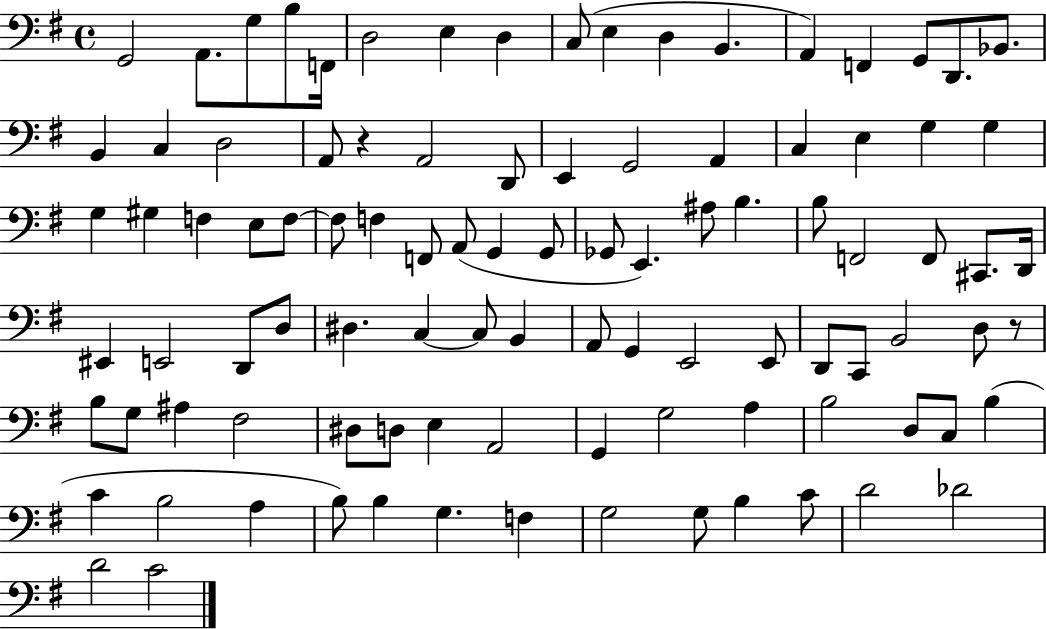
{
  \clef bass
  \time 4/4
  \defaultTimeSignature
  \key g \major
  g,2 a,8. g8 b8 f,16 | d2 e4 d4 | c8( e4 d4 b,4. | a,4) f,4 g,8 d,8. bes,8. | \break b,4 c4 d2 | a,8 r4 a,2 d,8 | e,4 g,2 a,4 | c4 e4 g4 g4 | \break g4 gis4 f4 e8 f8~ | f8 f4 f,8 a,8( g,4 g,8 | ges,8 e,4.) ais8 b4. | b8 f,2 f,8 cis,8. d,16 | \break eis,4 e,2 d,8 d8 | dis4. c4~ c8 b,4 | a,8 g,4 e,2 e,8 | d,8 c,8 b,2 d8 r8 | \break b8 g8 ais4 fis2 | dis8 d8 e4 a,2 | g,4 g2 a4 | b2 d8 c8 b4( | \break c'4 b2 a4 | b8) b4 g4. f4 | g2 g8 b4 c'8 | d'2 des'2 | \break d'2 c'2 | \bar "|."
}